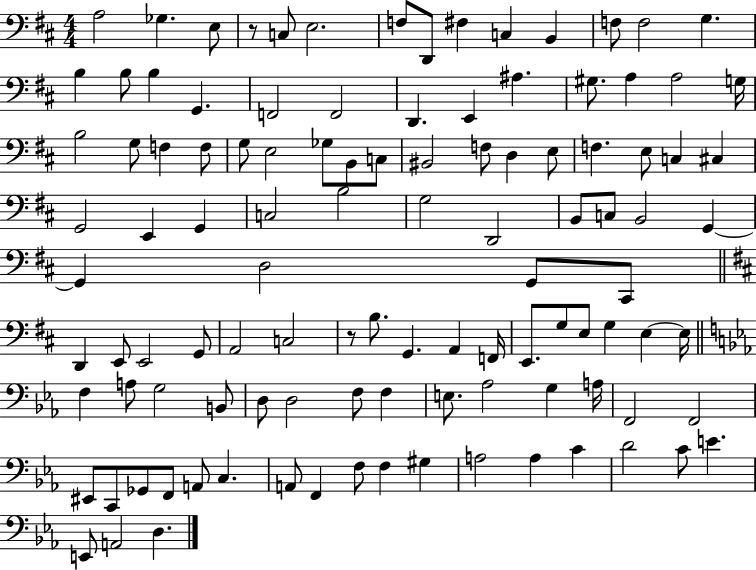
X:1
T:
M:4/4
L:1/8
K:D clef=bass
A,4 _G,3 E, | z =C, E,6 | =F, D,, ^F,2 =C,2 B,,2 | =F, =F,4 G,3 |
B,2 B, B,2 G,,3 | =F,,4 =F,,4 | D,,3 E,,2 ^A,3 | ^G,3/2 A,2 A,4 =G,/2 |
B,4 G, =F,2 =F, | G, E,4 _G, B,, =C, | ^B,,4 =F, D,2 E, | =F,3 E, =C,2 ^C,2 |
G,,4 E,,2 G,,2 | =C,4 B,4 | G,4 D,,4 | B,, =C, B,,4 G,,2- |
G,,2 D,4 G,, C,, ||
K:D clef=bass
D,,2 E,, E,,4 G,, | A,,4 =C,4 | z B,3/2 G,,3 A,,2 =F,,/2 | E,,3/2 G, E, G,2 E,2- E,/2 ||
K:Eb clef=bass
F,2 =A, G,4 =B,, | D, D,4 F, F,2 | =E,3/2 A,4 G,2 =A,/2 | F,,4 F,,4 |
^E,, C,, _G,, F,, =A,, C,3 | =A,, F,,2 F, F,2 ^G,2 | =A,4 =A,2 C2 | D4 C =E3 |
=E,, =A,,4 D,3 |]